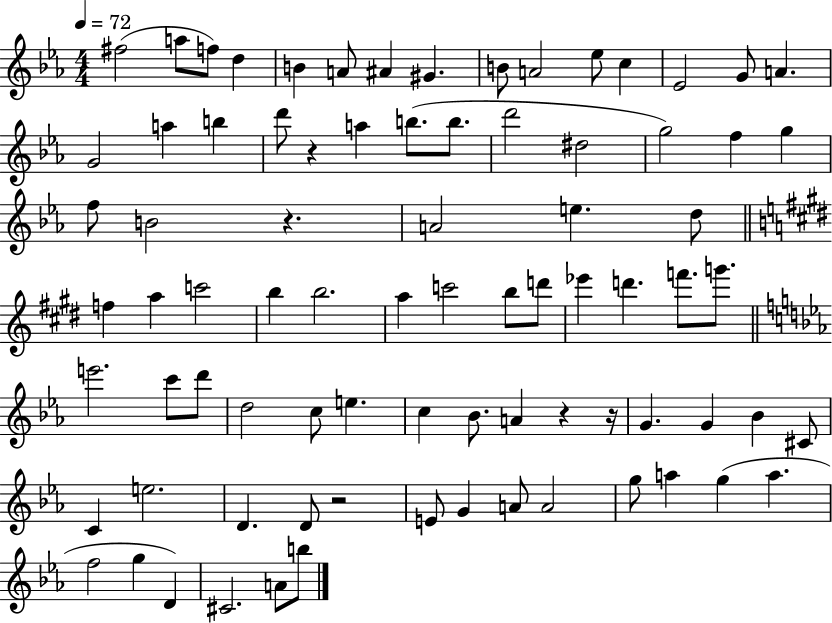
X:1
T:
M:4/4
L:1/8
Q:1/4=72
K:Eb
(^f4 =a =f) d2 | =B2 =A ^A2 ^G3 | =B =A4 e c2 | E4 G =A3 |
G4 =a2 =b2 | d' z2 =a2 (=b3/2 =b3/2 | d'4 ^d4 | g4) f2 g2 |
f =B4 z3 | =A4 =e3 d ||
K:E
=f2 a2 =c'4 | b2 b6 | a2 =c'4 b =d' | _e'2 =d'3 =f'3/2 =g'3/2 ||
K:Cm
=e'6 c' d' | d4 c =e3 | c2 B3/2 =A2 z2 z/2 | G3 G2 B2 ^C |
C2 =e6 | D3 D z4 | =E G2 =A =A4 | g =a2 (g2 =a3 |
f4 g2 D2) | ^C6 =A =b |]